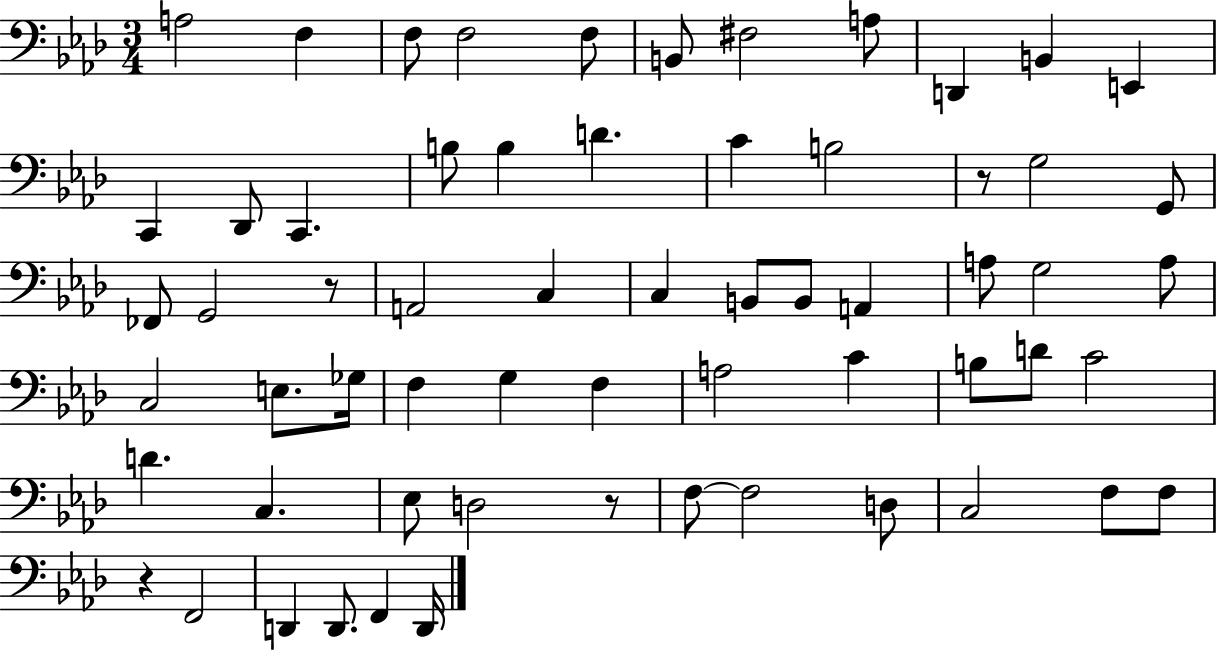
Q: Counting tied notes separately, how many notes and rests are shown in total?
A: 62